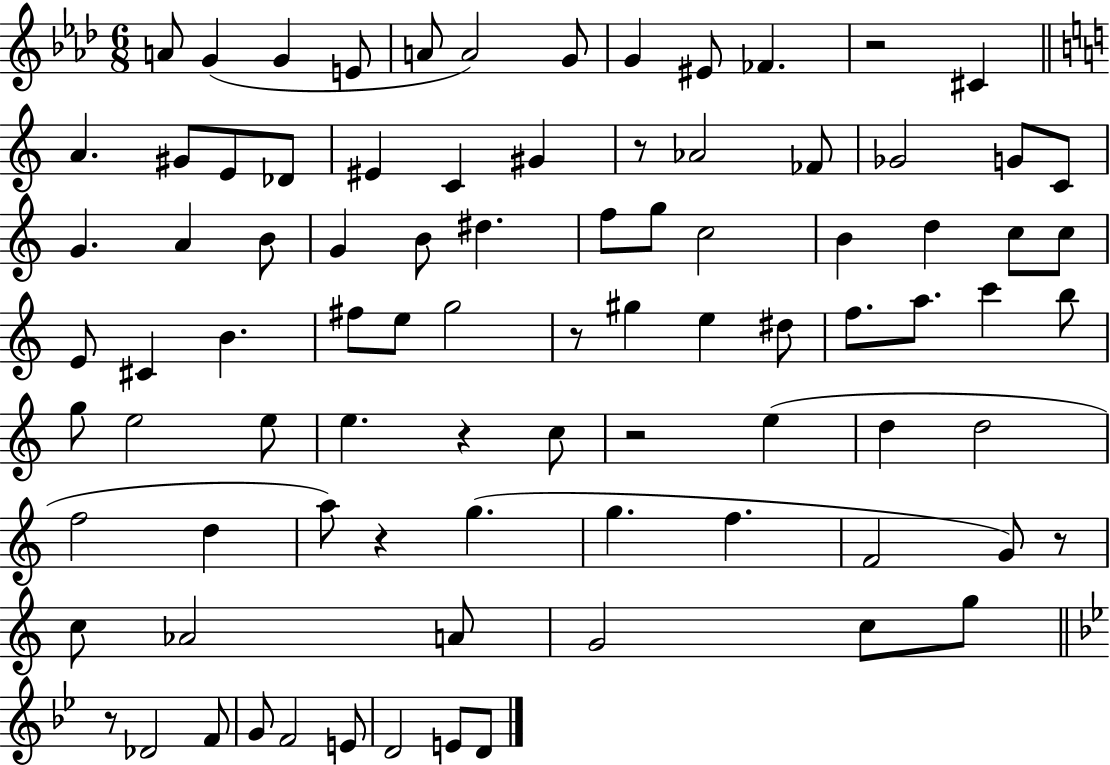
A4/e G4/q G4/q E4/e A4/e A4/h G4/e G4/q E#4/e Fb4/q. R/h C#4/q A4/q. G#4/e E4/e Db4/e E#4/q C4/q G#4/q R/e Ab4/h Fb4/e Gb4/h G4/e C4/e G4/q. A4/q B4/e G4/q B4/e D#5/q. F5/e G5/e C5/h B4/q D5/q C5/e C5/e E4/e C#4/q B4/q. F#5/e E5/e G5/h R/e G#5/q E5/q D#5/e F5/e. A5/e. C6/q B5/e G5/e E5/h E5/e E5/q. R/q C5/e R/h E5/q D5/q D5/h F5/h D5/q A5/e R/q G5/q. G5/q. F5/q. F4/h G4/e R/e C5/e Ab4/h A4/e G4/h C5/e G5/e R/e Db4/h F4/e G4/e F4/h E4/e D4/h E4/e D4/e